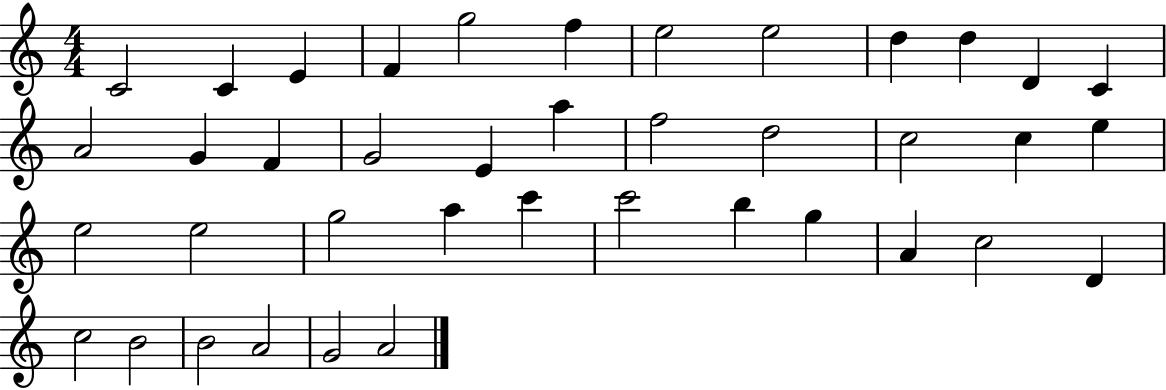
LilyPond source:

{
  \clef treble
  \numericTimeSignature
  \time 4/4
  \key c \major
  c'2 c'4 e'4 | f'4 g''2 f''4 | e''2 e''2 | d''4 d''4 d'4 c'4 | \break a'2 g'4 f'4 | g'2 e'4 a''4 | f''2 d''2 | c''2 c''4 e''4 | \break e''2 e''2 | g''2 a''4 c'''4 | c'''2 b''4 g''4 | a'4 c''2 d'4 | \break c''2 b'2 | b'2 a'2 | g'2 a'2 | \bar "|."
}